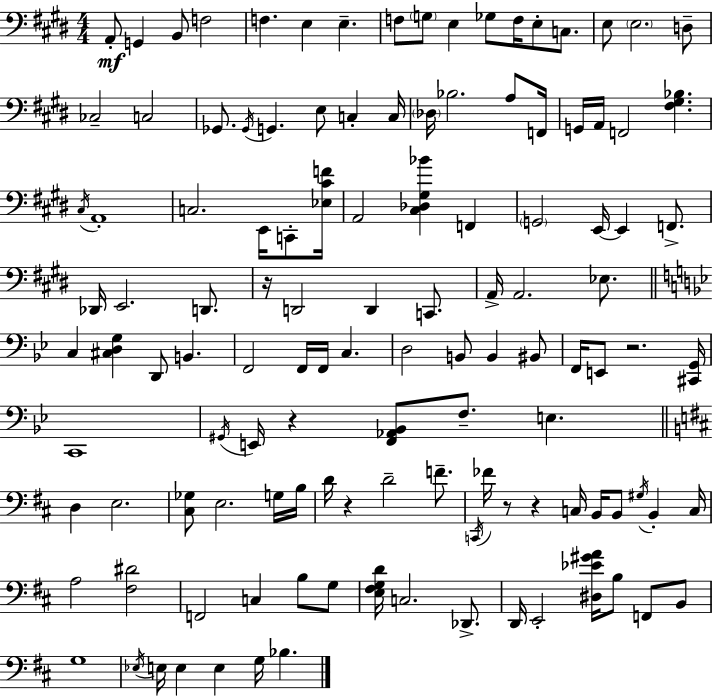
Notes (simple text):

A2/e G2/q B2/e F3/h F3/q. E3/q E3/q. F3/e G3/e E3/q Gb3/e F3/s E3/e C3/e. E3/e E3/h. D3/e Cb3/h C3/h Gb2/e. {Gb2/s} G2/q. E3/e C3/q C3/s Db3/s Bb3/h. A3/e F2/s G2/s A2/s F2/h [F#3,G#3,Bb3]/q. {C#3/s} A2/w C3/h. E2/s C2/e [Eb3,C#4,F4]/s A2/h [C#3,Db3,G#3,Bb4]/q F2/q G2/h E2/s E2/q F2/e. Db2/s E2/h. D2/e. R/s D2/h D2/q C2/e. A2/s A2/h. Eb3/e. C3/q [C#3,D3,G3]/q D2/e B2/q. F2/h F2/s F2/s C3/q. D3/h B2/e B2/q B#2/e F2/s E2/e R/h. [C#2,G2]/s C2/w {G#2/s} E2/s R/q [F2,Ab2,Bb2]/e F3/e. E3/q. D3/q E3/h. [C#3,Gb3]/e E3/h. G3/s B3/s D4/s R/q D4/h F4/e. {C2/s} Fb4/s R/e R/q C3/s B2/s B2/e {G#3/s} B2/q C3/s A3/h [F#3,D#4]/h F2/h C3/q B3/e G3/e [E3,F#3,G3,D4]/s C3/h. Db2/e. D2/s E2/h [D#3,Eb4,G#4,A4]/s B3/e F2/e B2/e G3/w {Eb3/s} E3/s E3/q E3/q G3/s Bb3/q.